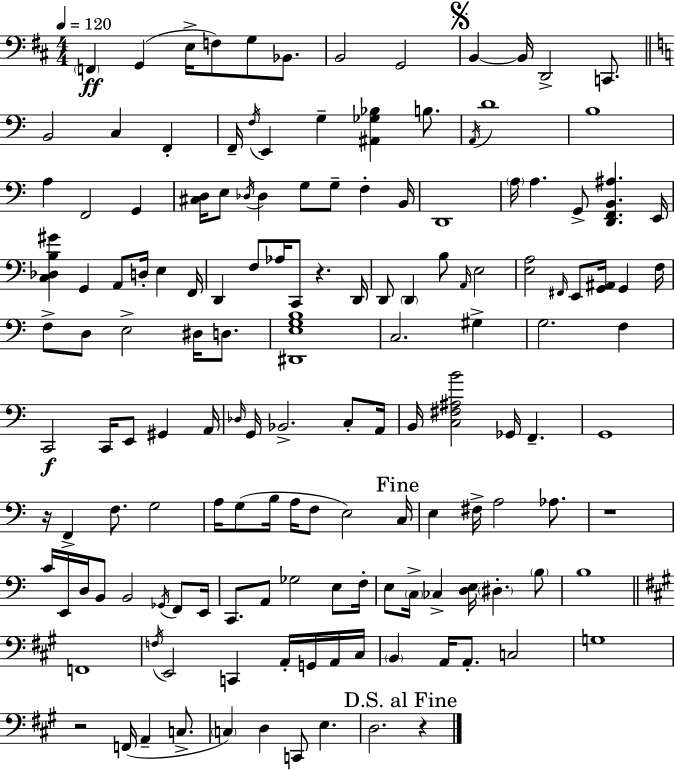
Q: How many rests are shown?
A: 5